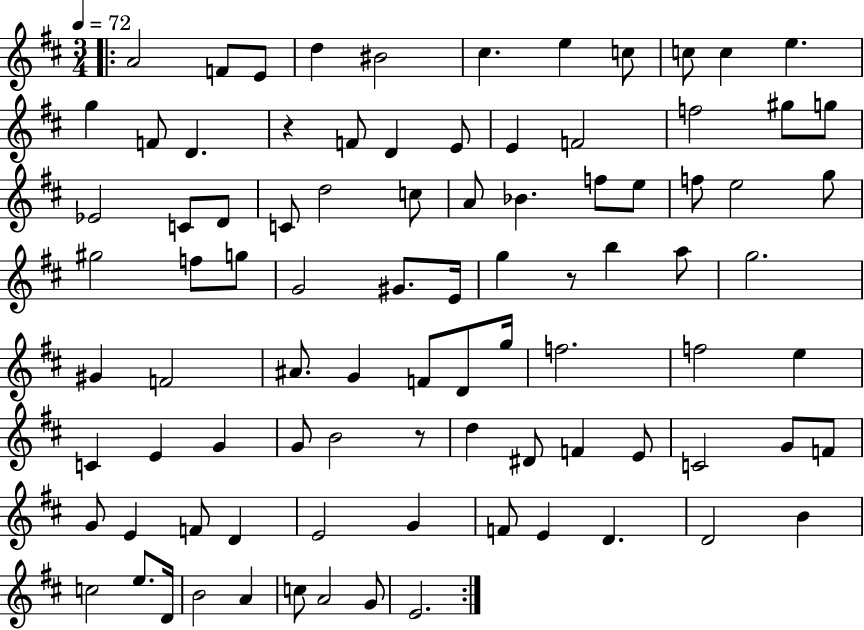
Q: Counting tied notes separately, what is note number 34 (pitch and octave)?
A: E5